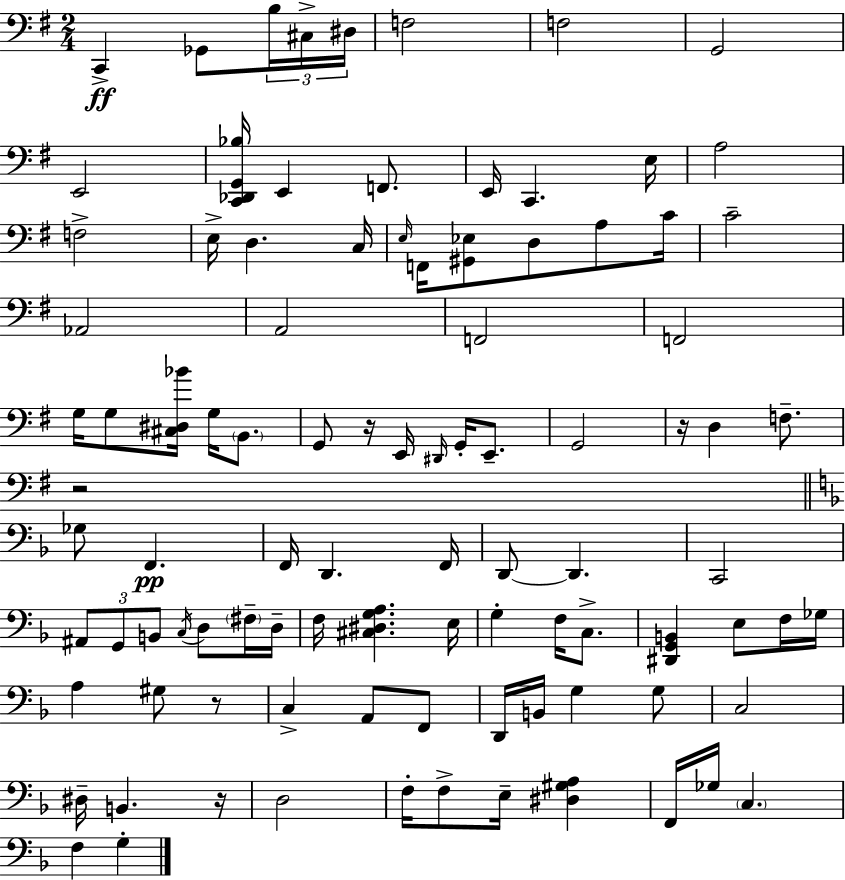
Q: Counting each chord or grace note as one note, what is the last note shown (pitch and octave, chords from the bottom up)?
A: G3